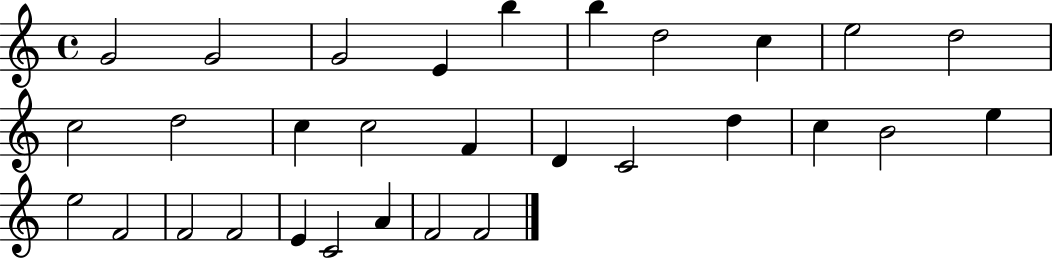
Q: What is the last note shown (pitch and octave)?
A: F4